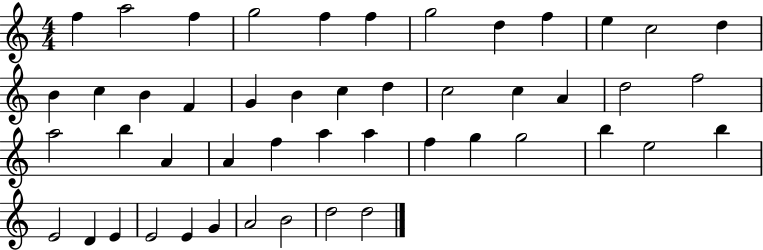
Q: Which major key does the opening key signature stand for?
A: C major